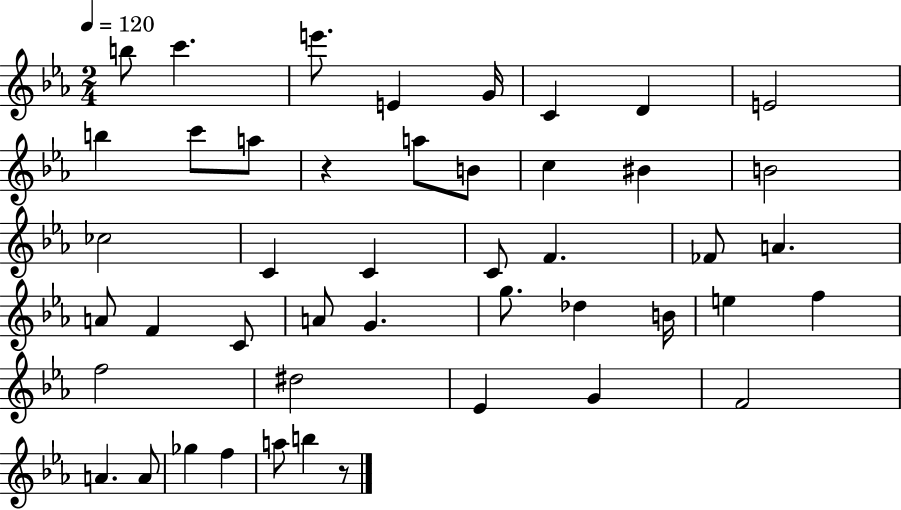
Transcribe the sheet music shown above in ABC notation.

X:1
T:
M:2/4
L:1/8
Q:1/4=120
K:Eb
=b c'3 | =e'3/2 =E2 G/2 | C2 D2 | =E4 |
=b2 c' =a | z2 =a =B | c2 ^B2 | =B4 |
_c4 | C2 C2 | C F3 | _F =A3 |
=A F2 C | =A G3 | g3/2 _d2 =B/2 | =e2 f2 |
f4 | ^d4 | E2 G2 | F4 |
=A3 =A | _g2 f2 | =a =b2 z |]